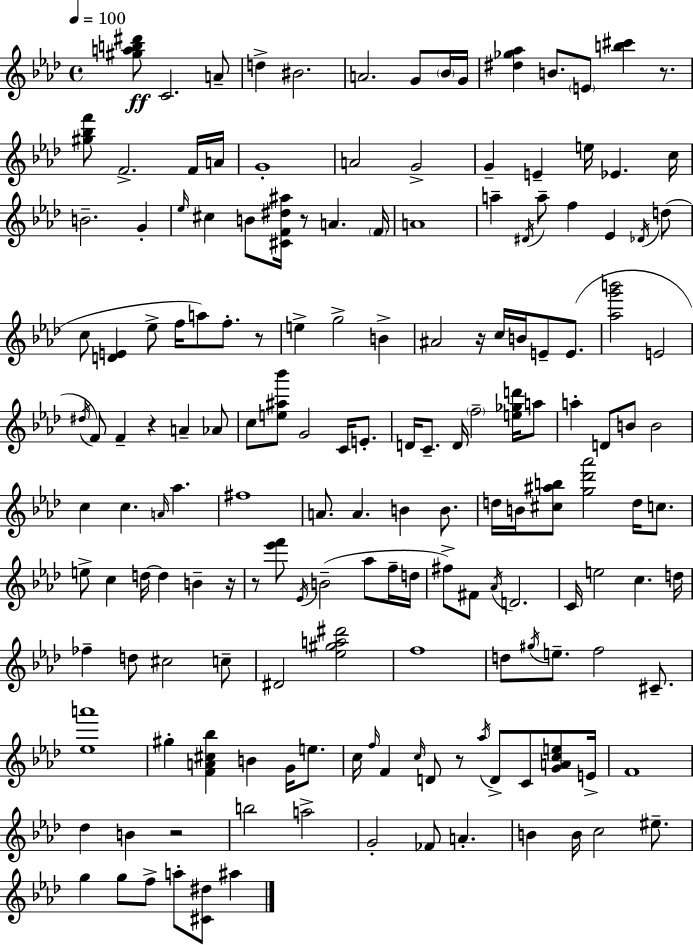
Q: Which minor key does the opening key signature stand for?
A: F minor